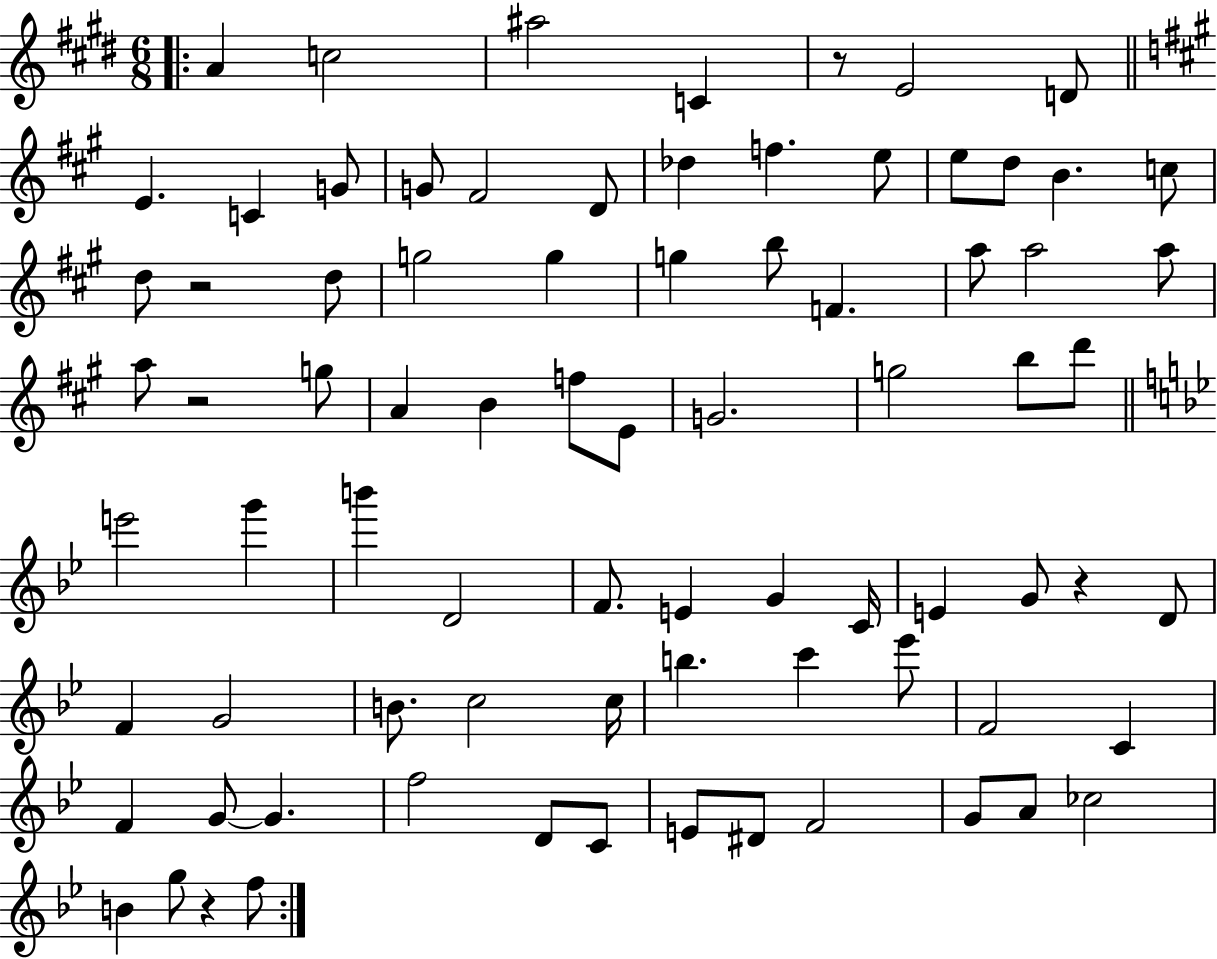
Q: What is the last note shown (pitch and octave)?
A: F5